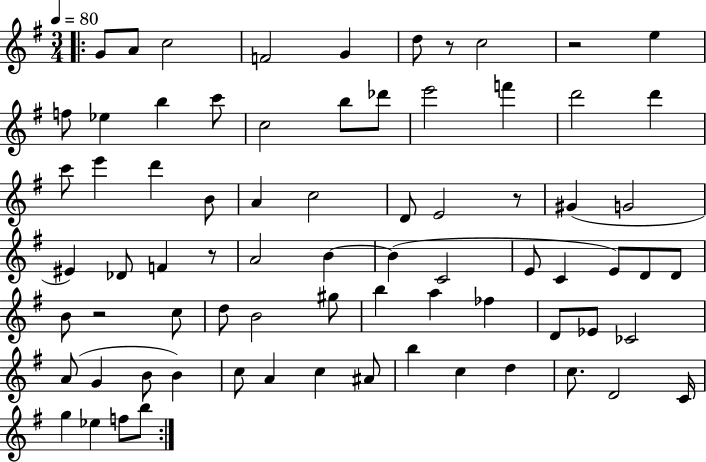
X:1
T:
M:3/4
L:1/8
Q:1/4=80
K:G
|: G A c4 | =F4 G2 | d z c4 | z4 e2 |
=f _e2 b2 c' | c4 b _d' | e'4 =f'2 | d'4 d'2 |
c' e'2 d'2 B | A2 c4 | D E4 z | (^G2 =G4 |
^E2) _D =F2 z | A4 B2- | (B2 C4 | E C2 E) D D |
B z4 c | d B4 ^g | b2 a2 _f2 | D _E _C4 |
(A G2 B B2) | c A2 c2 ^A | b2 c2 d2 | c3/2 D4 C/2 |
g2 _e2 =f b :|